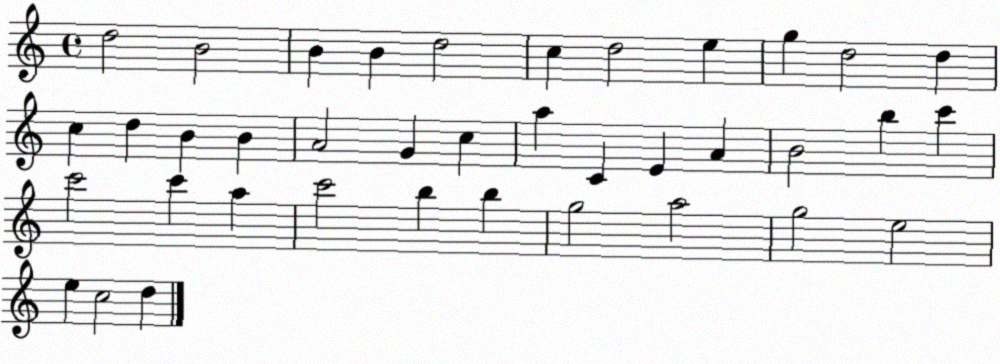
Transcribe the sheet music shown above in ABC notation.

X:1
T:
M:C
L:1/8
K:C
d4 B4 | B2 B2 d4 | c2 d4 e2 | g2 d4 d2 |
c2 d2 B2 B2 | A4 G2 c2 | a2 C2 E2 A2 | B4 b2 c'2 |
c'4 c'2 a2 | c'4 b2 b2 | g4 a4 | g4 e4 |
e2 c4 d2 |]